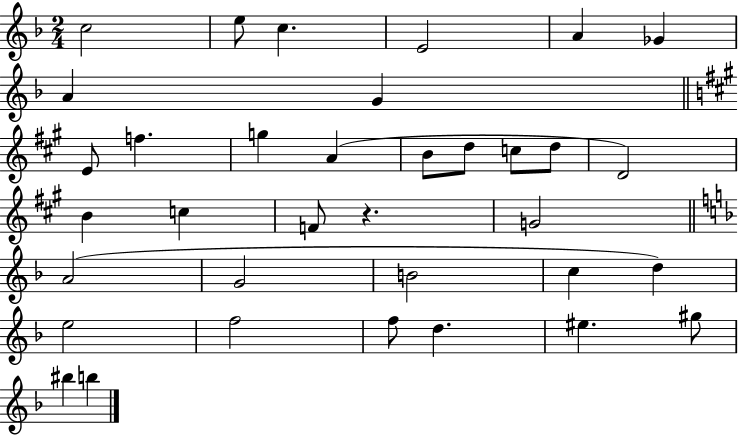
X:1
T:
M:2/4
L:1/8
K:F
c4 | e c3 | E4 | A2 _G2 |
A2 G2 ||
K:A
E =f3 | =g2 (A2 | B d =c d | D4) |
B2 =c2 | =F z3 | =G4 ||
K:F
(A4 | G4 | =B4 | c2 d2) |
e4 | f4 | f d3 | ^e3 ^g |
^b2 =b2 |]